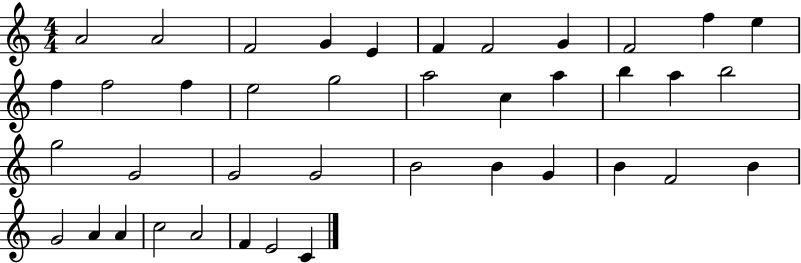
{
  \clef treble
  \numericTimeSignature
  \time 4/4
  \key c \major
  a'2 a'2 | f'2 g'4 e'4 | f'4 f'2 g'4 | f'2 f''4 e''4 | \break f''4 f''2 f''4 | e''2 g''2 | a''2 c''4 a''4 | b''4 a''4 b''2 | \break g''2 g'2 | g'2 g'2 | b'2 b'4 g'4 | b'4 f'2 b'4 | \break g'2 a'4 a'4 | c''2 a'2 | f'4 e'2 c'4 | \bar "|."
}